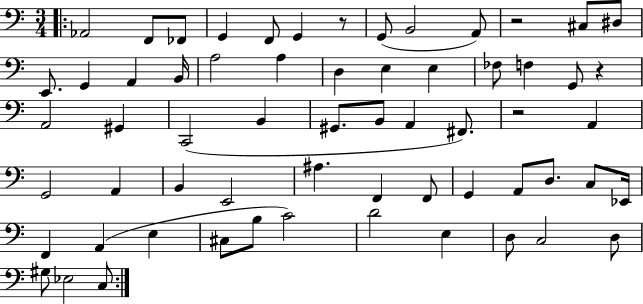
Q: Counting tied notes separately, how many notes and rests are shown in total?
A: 62